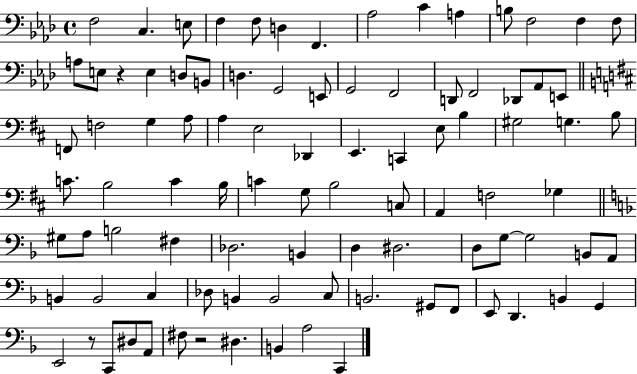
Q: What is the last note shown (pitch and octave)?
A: C2